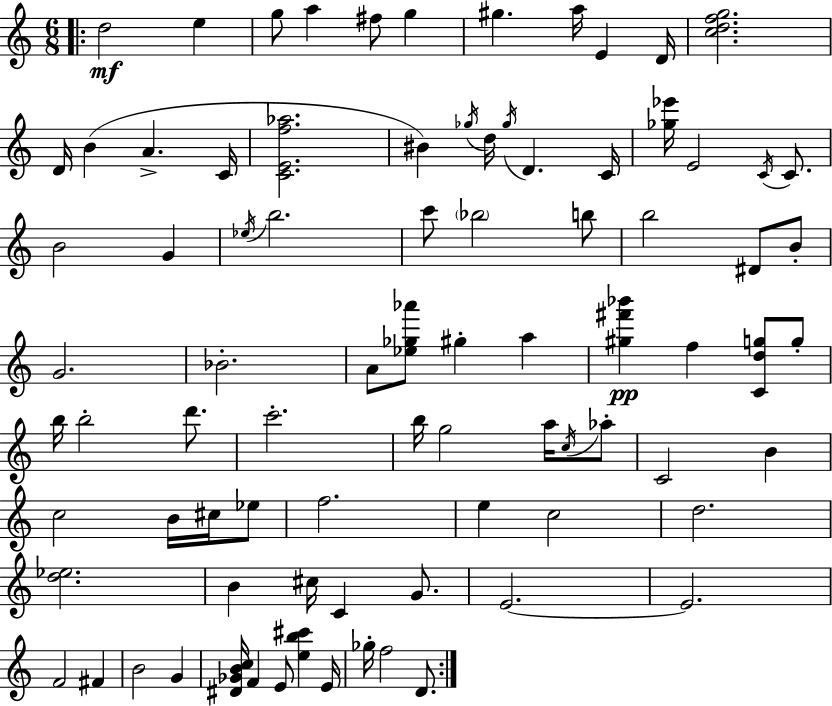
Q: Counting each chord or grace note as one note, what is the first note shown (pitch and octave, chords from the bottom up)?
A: D5